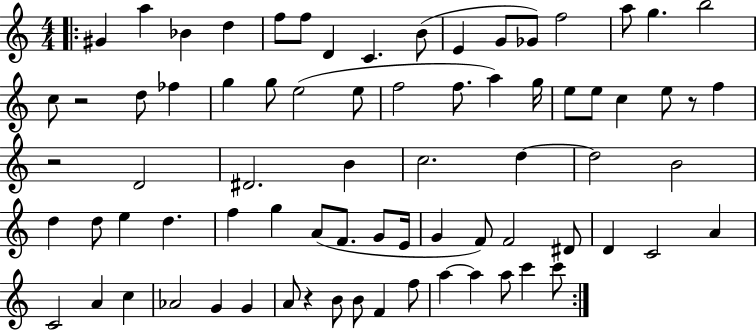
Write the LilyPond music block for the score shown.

{
  \clef treble
  \numericTimeSignature
  \time 4/4
  \key c \major
  \repeat volta 2 { \bar ".|:" gis'4 a''4 bes'4 d''4 | f''8 f''8 d'4 c'4. b'8( | e'4 g'8 ges'8) f''2 | a''8 g''4. b''2 | \break c''8 r2 d''8 fes''4 | g''4 g''8 e''2( e''8 | f''2 f''8. a''4) g''16 | e''8 e''8 c''4 e''8 r8 f''4 | \break r2 d'2 | dis'2. b'4 | c''2. d''4~ | d''2 b'2 | \break d''4 d''8 e''4 d''4. | f''4 g''4 a'8( f'8. g'8 e'16 | g'4 f'8) f'2 dis'8 | d'4 c'2 a'4 | \break c'2 a'4 c''4 | aes'2 g'4 g'4 | a'8 r4 b'8 b'8 f'4 f''8 | a''4~ a''4 a''8 c'''4 c'''8 | \break }
}